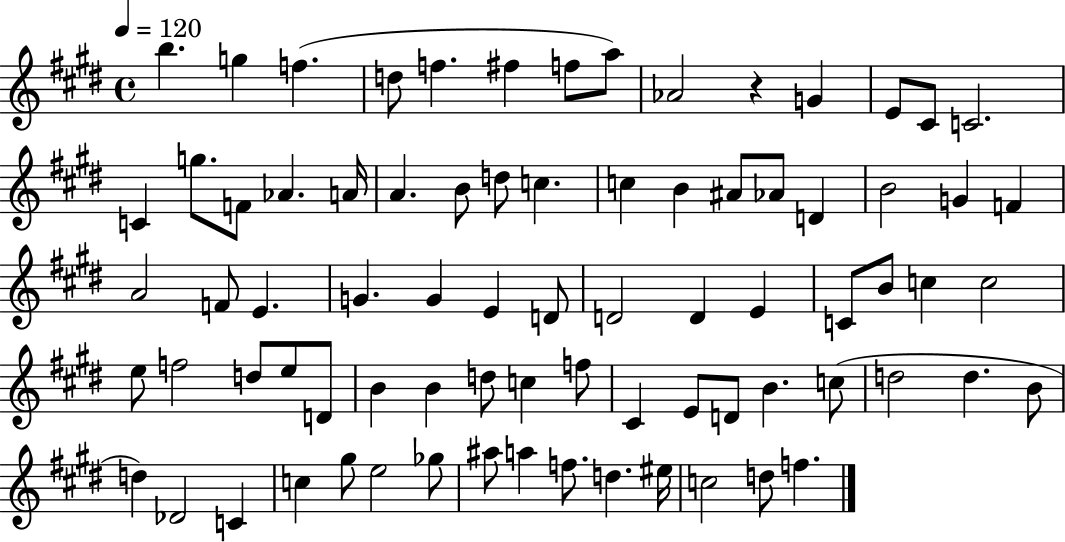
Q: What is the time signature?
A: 4/4